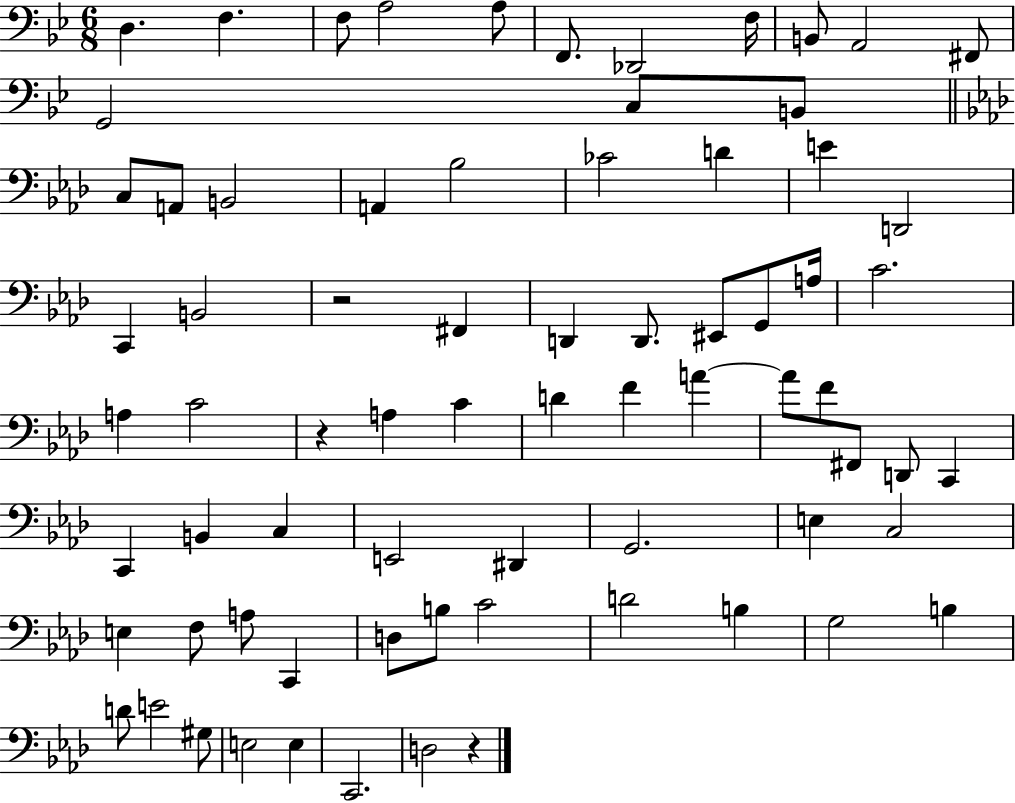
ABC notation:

X:1
T:
M:6/8
L:1/8
K:Bb clef=bass
D,3 F,3 | F, A,4 A, | F,,3/2 _D,,4 F,/2 | =B,, A,,4 ^F,, |
G,,4 C, =B,, ||
K:Ab clef=bass
C, =A,, =B,,4 | =A,,2 B,4 | _C4 =D2 | =E2 =D,,4 |
C,,2 =B,,4 | z4 ^F,,2 | =D,,2 =D,,3/2 ^E,, G,, =A,/2 | C6 |
=A,2 C4 | z2 =A,2 C2 | =D2 F2 =A2- | =A F ^F,, =D,, C,,2 |
C,,2 =B,,2 C,2 | =E,,4 ^D,,2 | G,,6 | =E,2 C,4 |
=E,2 F, =A, C,,2 | =D, =B, C4 | =D4 =B,2 | G,4 =B,2 |
=D =E4 ^G, | =E,4 =E,2 | C,,6 | =D,4 z2 |]